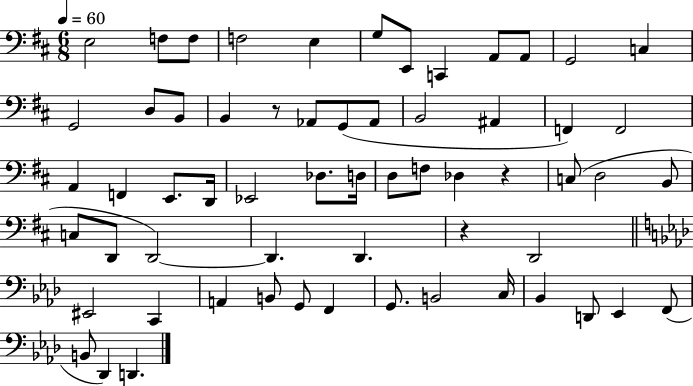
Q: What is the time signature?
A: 6/8